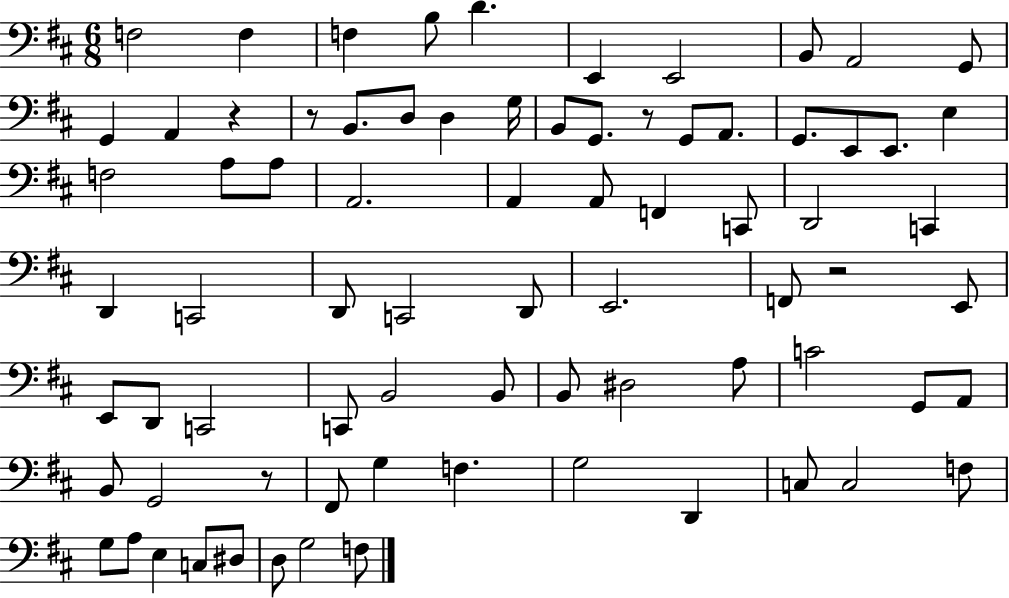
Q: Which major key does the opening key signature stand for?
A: D major